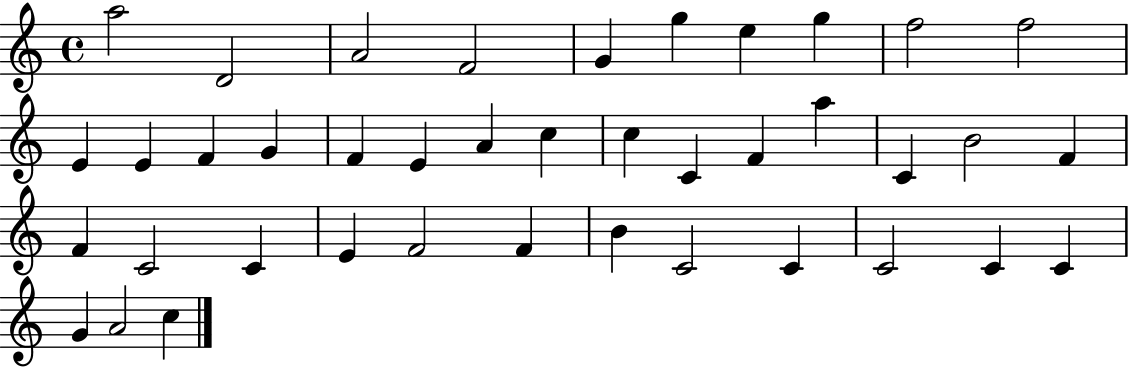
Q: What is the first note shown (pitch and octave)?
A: A5